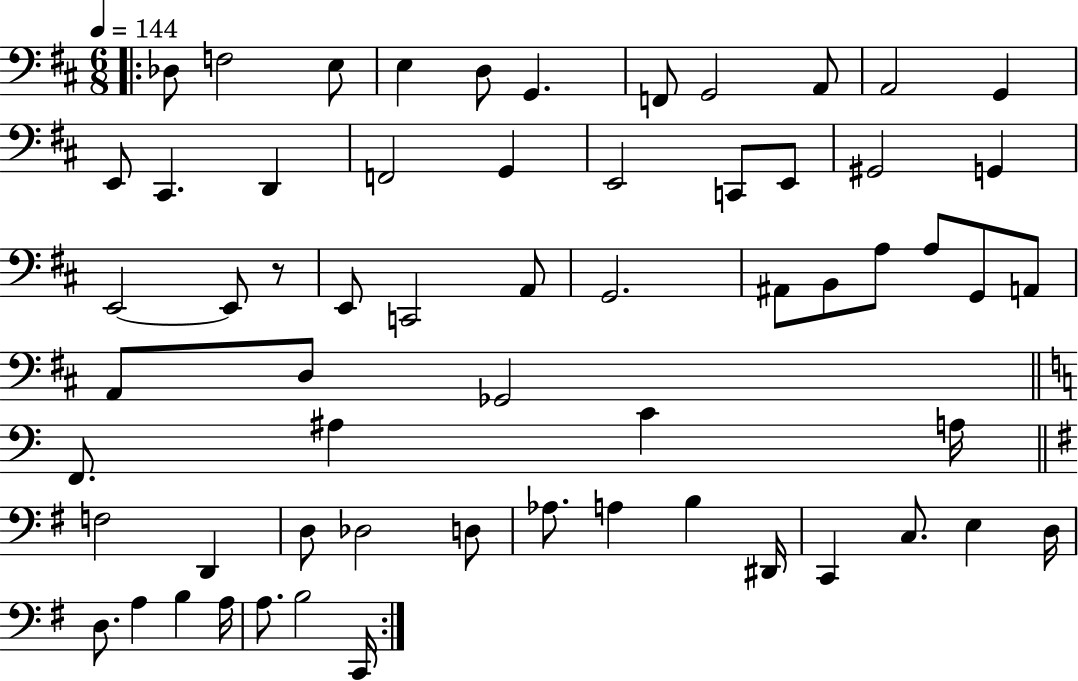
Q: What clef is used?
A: bass